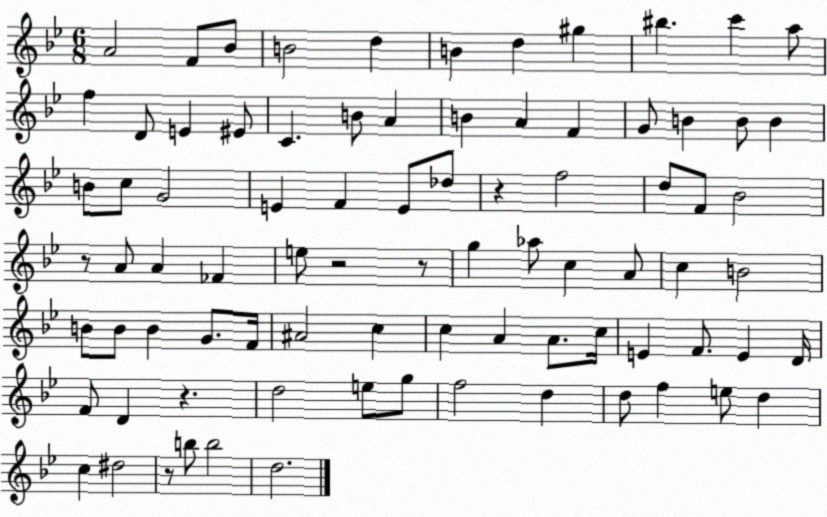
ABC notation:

X:1
T:
M:6/8
L:1/8
K:Bb
A4 F B | =B4 d2 | =B2 d2 ^g2 | ^b3 c'2 a |
f2 D =E2 ^E | C3 =B A2 | =B2 A2 F2 | G =B2 =B =B2 |
=B c G4 | =E2 F2 =E _d | z2 f4 | d F B4 |
z A A2 _F2 | =e z4 z | g2 _a c2 =A | c2 =B4 |
=B =B =B2 G3/2 F/2 | ^A4 c2 | c2 A2 A3/2 c/2 | =E2 F3/2 =E2 D/2 |
F D2 z3 | d4 =e g | f4 d2 | d f2 =e d2 |
c2 ^d4 | z =b =b4 | d6 |]